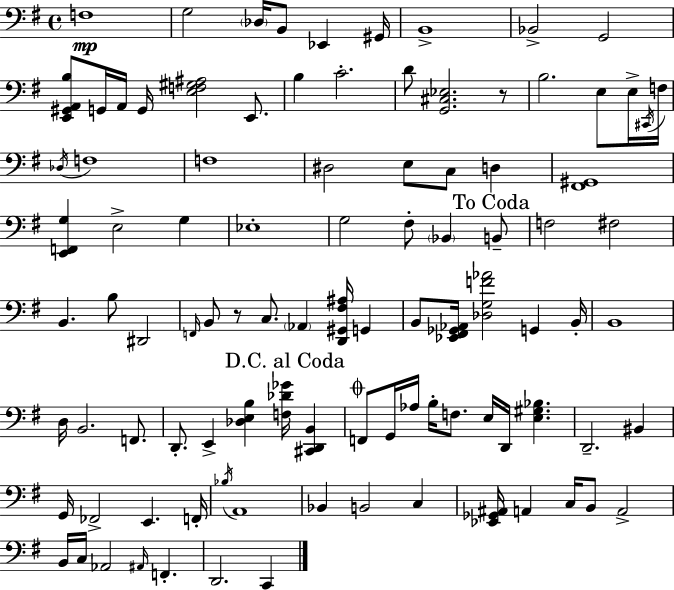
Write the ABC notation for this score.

X:1
T:
M:C
L:1/8
K:Em clef=bass
!mp!=F,8 | G,4 _D,/2 B,, _E,,2 ^G,,/2 | !accent!B,,8 | !accent!_B,,4 G,,4 |
[E,,^G,,A,,B,] =G,,/2 A,,/2 =G,,/2 [E,=F,^G,^A,]4 E,,3/2 | B,2 .C6 | D [G,,^C,_E,]6 z | B,6 E, !accent!E,/2 {/^C,,/2} =F,/2 |
{/_D,/2} =F,8 | =F,8 | ^D,4 E, C, =D,2 | [F,,^G,,]8 |
[E,,=F,,G,]2 !accent!E,4 G,2 | ._E,8 | G,4 .F, _B,,2 !tenuto!=B,, "^To Coda"| =F,4 ^F,4 |
B,,3 B, ^D,,4 | {=F,,/2} B,, z C,3/2 _A,,2 [D,,^G,,^F,^A,]/2 =G,,2 | B,, [_E,,F,,_G,,_A,,]/2 [_D,=G,=F_A]4 =G,,2 .B,,/2 | B,,8 |
D,/2 B,,6 =F,,3/2 | .D,,3/2 !accent!E,,2 [_D,E,B,]2 [=F,_D_G]/2 [^C,,=D,,B,,]2 "^D.C. al Coda"| !coda!=F,, G,,/2 _A,/2 .B,/2 =F,3/2 E,/2 D,,/2 [E,^G,_B,]3 | !tenuto!D,,6 ^B,,2 |
G,,/2 !accent!_F,,4 E,,3 .=F,,/2 | {/_B,/2} A,,8 | _B,,2 =B,,4 C,2 | [_E,,_G,,^A,,]/2 =A,,2 C,/2 B,, !accent!=A,,4 |
B,,/2 C,/2 _A,,4 {^A,,/2} .=F,,3 | D,,6 C,,2 |]